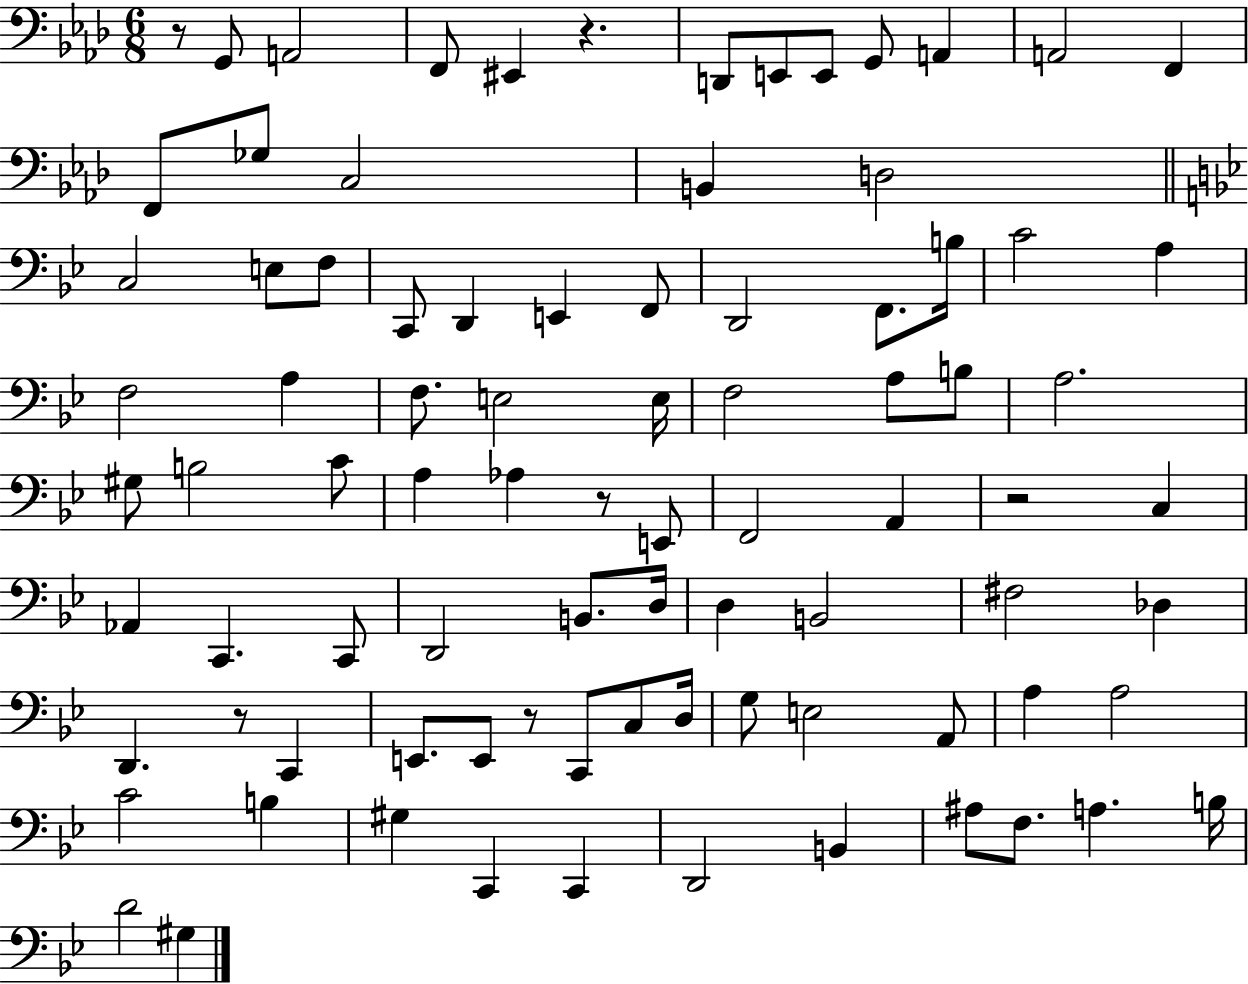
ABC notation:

X:1
T:
M:6/8
L:1/8
K:Ab clef=bass
z G,, =A,,4 | F,, ^E,,2 z3 | =D,, =E,, =E,, G,, =A,,2 | =A,,4 F,,2 |
F,, _G, C,4 | =B,,2 =D,4 ||
K:Gm clef=bass
C,4 =E, F, | C,, D,,2 =E,,2 F,, | D,,4 F,,3/2 =B,/2 | C4 A,2 |
F,4 A,2 | F,3/2 =E,4 =E,/2 | F,4 A, =B, | A,6 |
^G, =B,4 C | A,2 _A,2 z =E,, | F,,4 A,,2 | z4 C,2 |
_A,,2 C,,3 C,, | D,,4 =B,,3/2 D,/2 | D,2 =B,,4 | ^F,4 _D,2 |
D,,3 z C,,2 | =E,,3/2 =E,, z C,, C, D,/2 | G, =E,4 A,, | A,2 A,4 |
C4 =B,2 | ^G,2 C,,2 C,,2 | D,,4 =B,,2 | ^A, F,3/2 =A,3 =B,/2 |
D4 ^G,2 |]